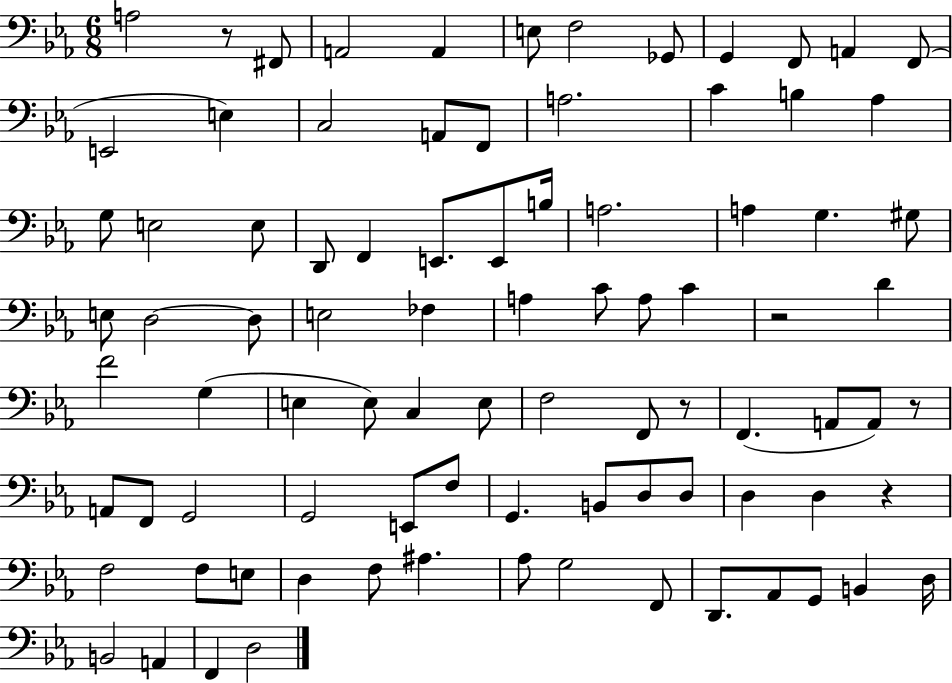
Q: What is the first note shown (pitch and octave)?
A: A3